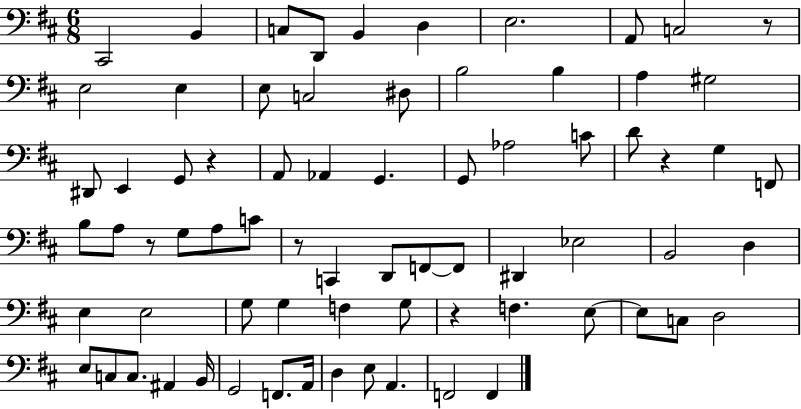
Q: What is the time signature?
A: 6/8